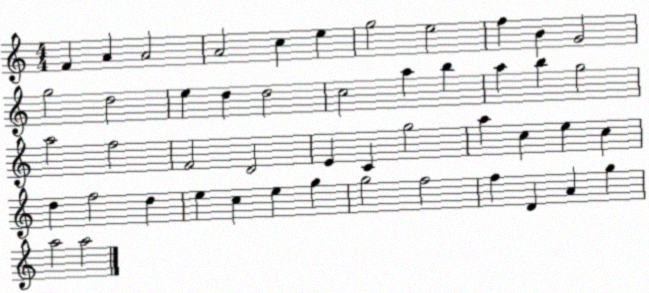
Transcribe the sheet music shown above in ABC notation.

X:1
T:
M:4/4
L:1/8
K:C
F2 A2 A4 | A4 c2 e2 | g4 e4 | f2 B2 G4 |
g4 d4 | e2 d2 d4 | c4 a2 b2 | a2 b2 g4 |
a4 f4 | F4 D4 | E2 C2 g4 | a2 c2 e2 c2 |
d2 f4 d2 | e2 c2 e2 g2 | g4 f4 | f2 D2 A2 g2 |
a4 a4 |]